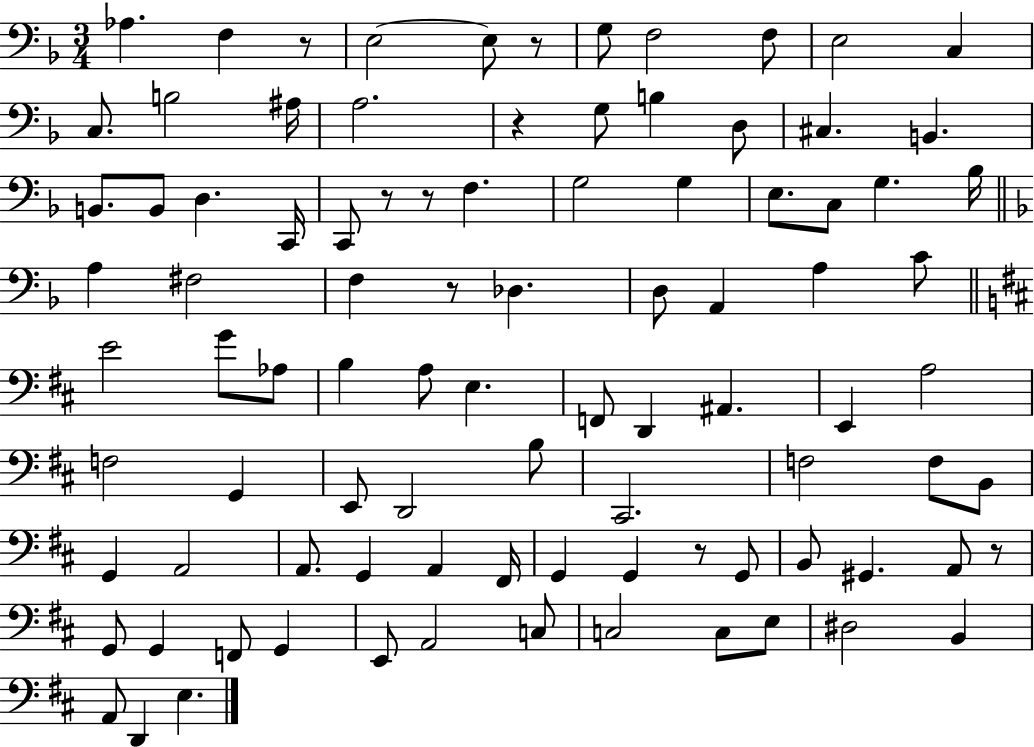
{
  \clef bass
  \numericTimeSignature
  \time 3/4
  \key f \major
  aes4. f4 r8 | e2~ e8 r8 | g8 f2 f8 | e2 c4 | \break c8. b2 ais16 | a2. | r4 g8 b4 d8 | cis4. b,4. | \break b,8. b,8 d4. c,16 | c,8 r8 r8 f4. | g2 g4 | e8. c8 g4. bes16 | \break \bar "||" \break \key f \major a4 fis2 | f4 r8 des4. | d8 a,4 a4 c'8 | \bar "||" \break \key d \major e'2 g'8 aes8 | b4 a8 e4. | f,8 d,4 ais,4. | e,4 a2 | \break f2 g,4 | e,8 d,2 b8 | cis,2. | f2 f8 b,8 | \break g,4 a,2 | a,8. g,4 a,4 fis,16 | g,4 g,4 r8 g,8 | b,8 gis,4. a,8 r8 | \break g,8 g,4 f,8 g,4 | e,8 a,2 c8 | c2 c8 e8 | dis2 b,4 | \break a,8 d,4 e4. | \bar "|."
}